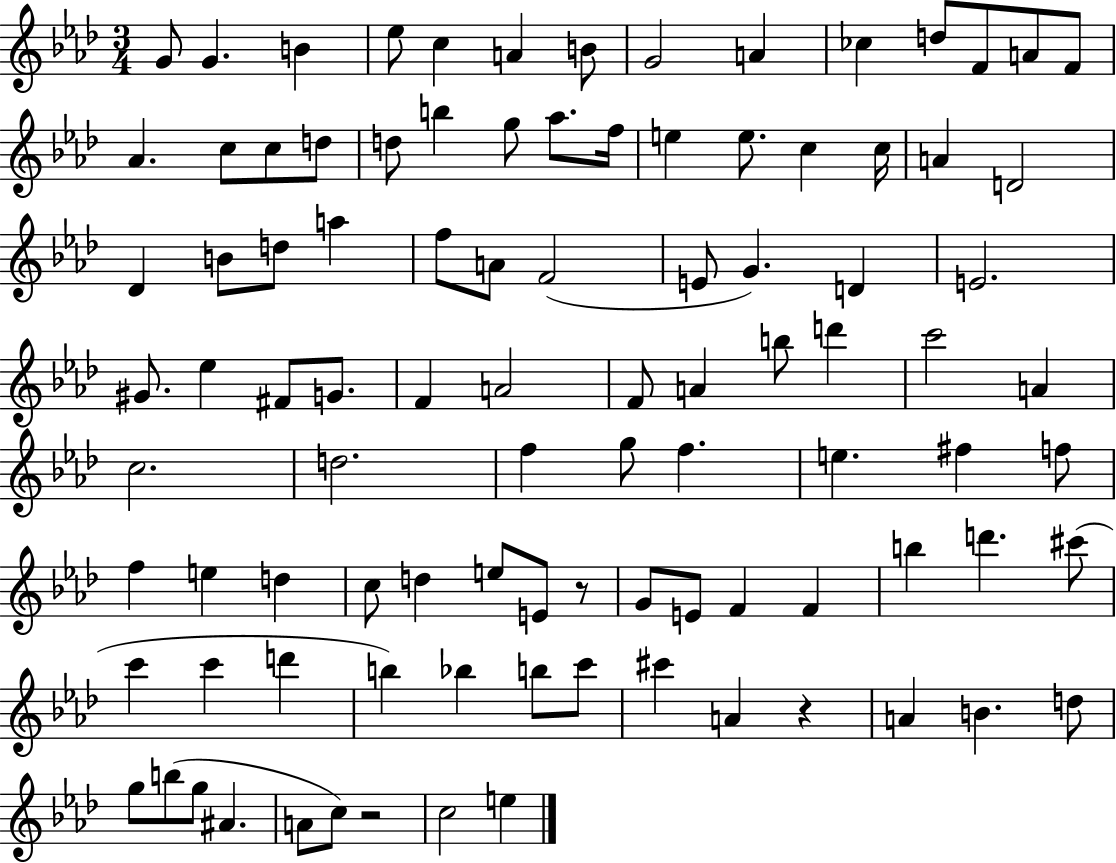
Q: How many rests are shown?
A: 3